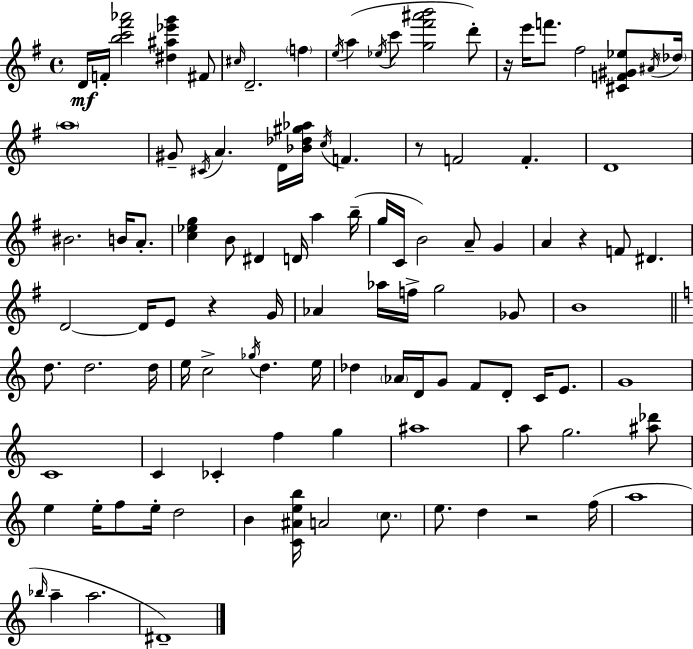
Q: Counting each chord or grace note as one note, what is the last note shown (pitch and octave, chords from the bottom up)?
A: D#4